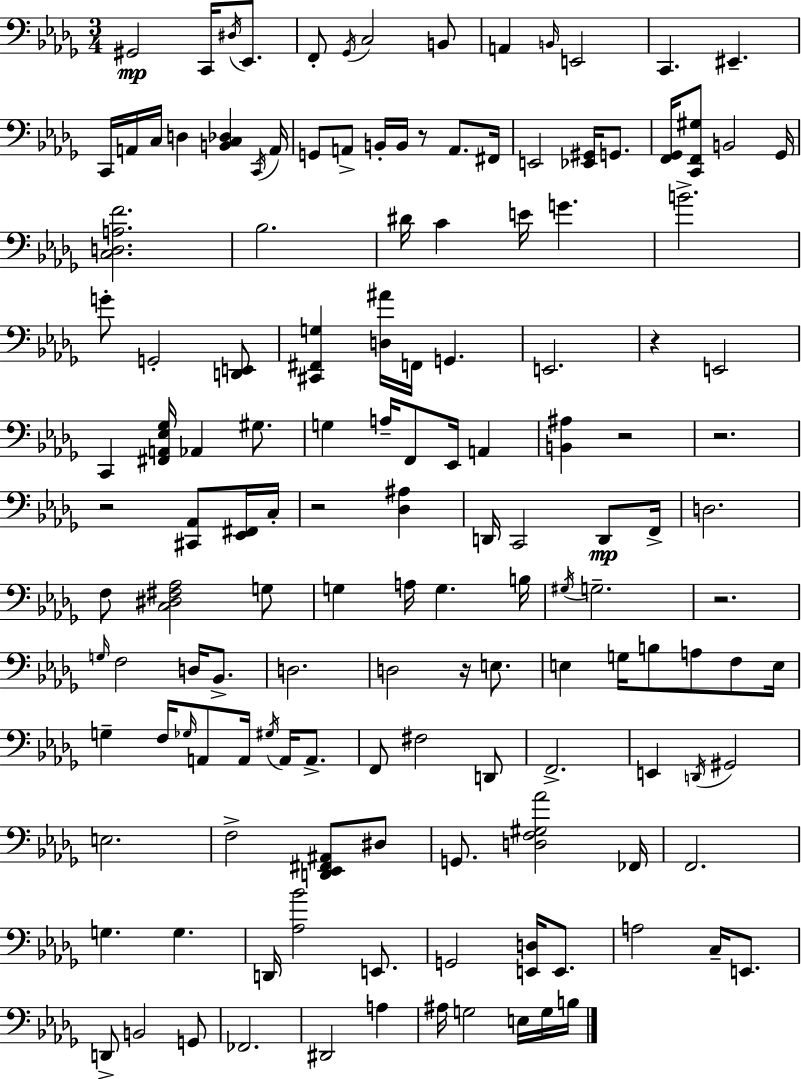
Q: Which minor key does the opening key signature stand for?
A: Bb minor